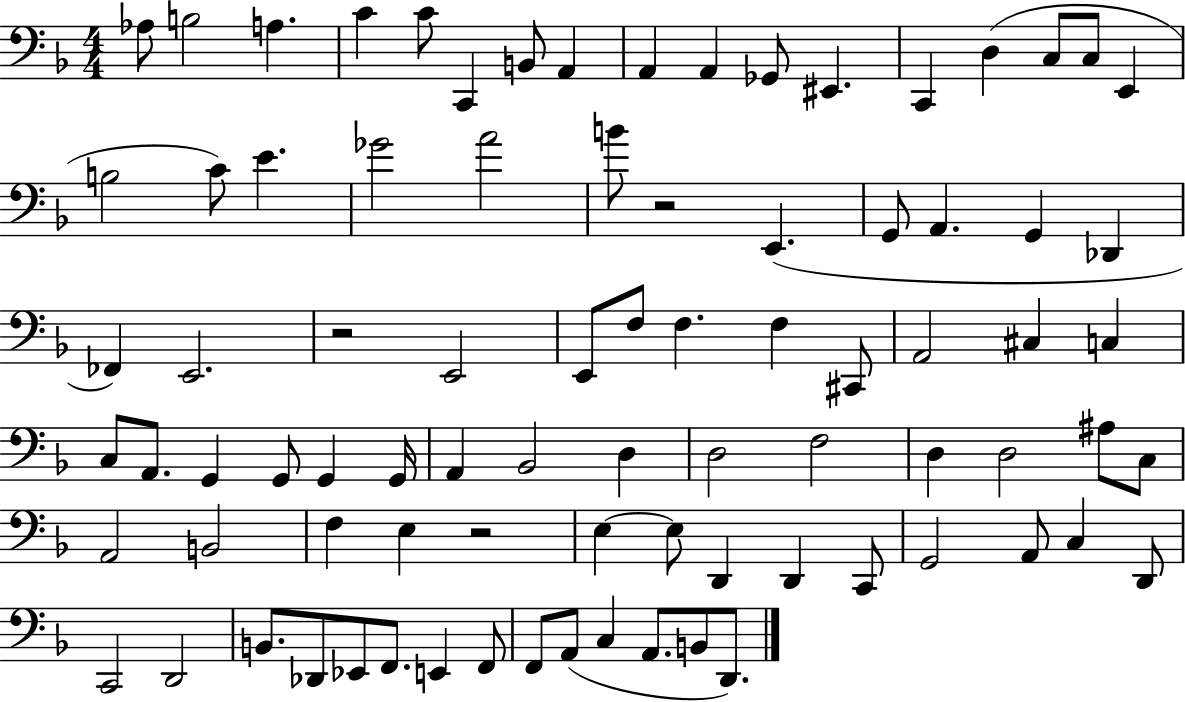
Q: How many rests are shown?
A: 3